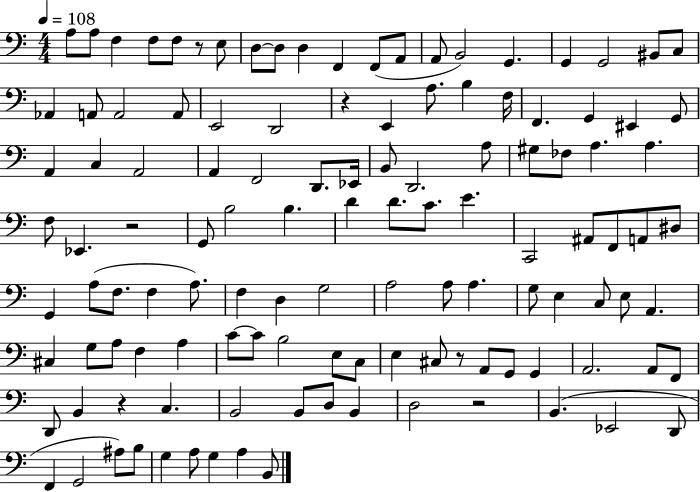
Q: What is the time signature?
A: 4/4